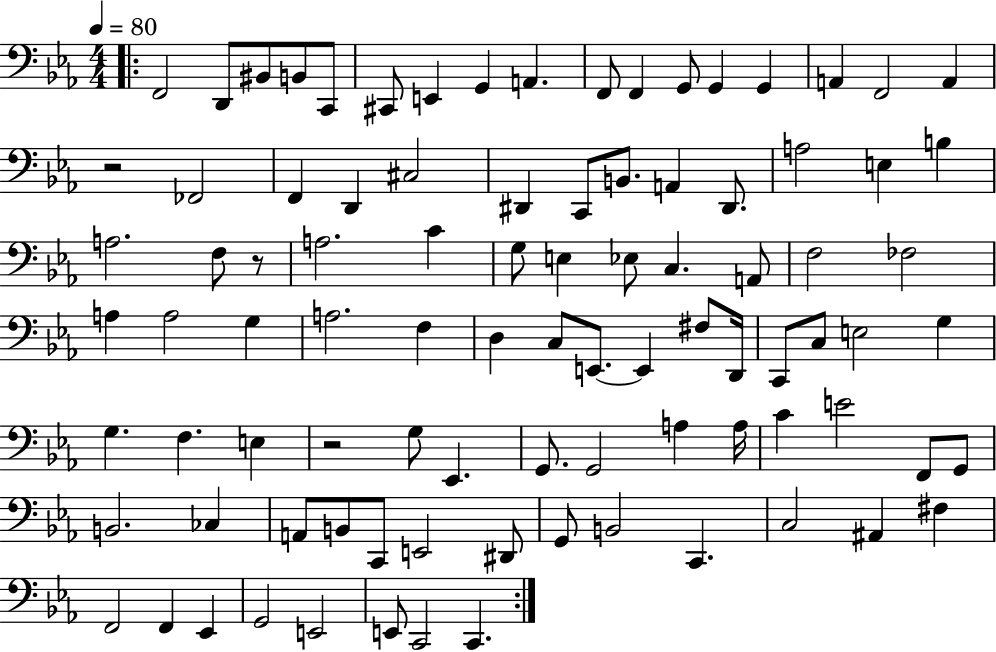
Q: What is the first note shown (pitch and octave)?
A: F2